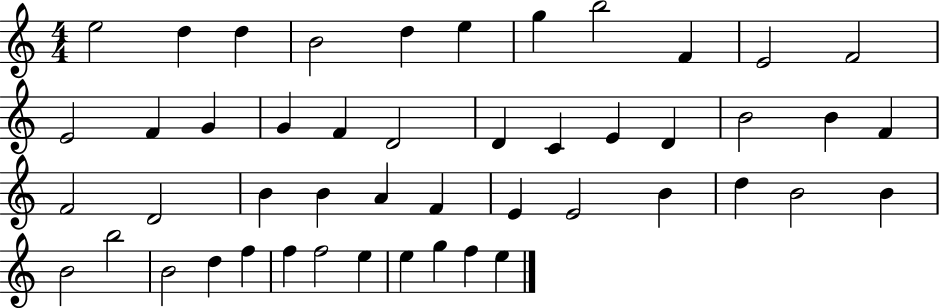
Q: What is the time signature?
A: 4/4